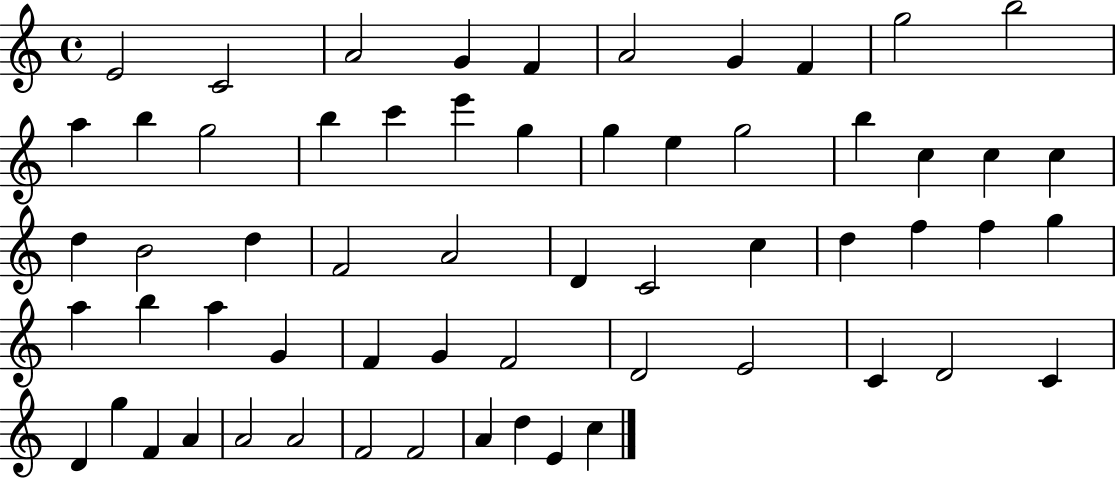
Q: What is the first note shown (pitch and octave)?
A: E4